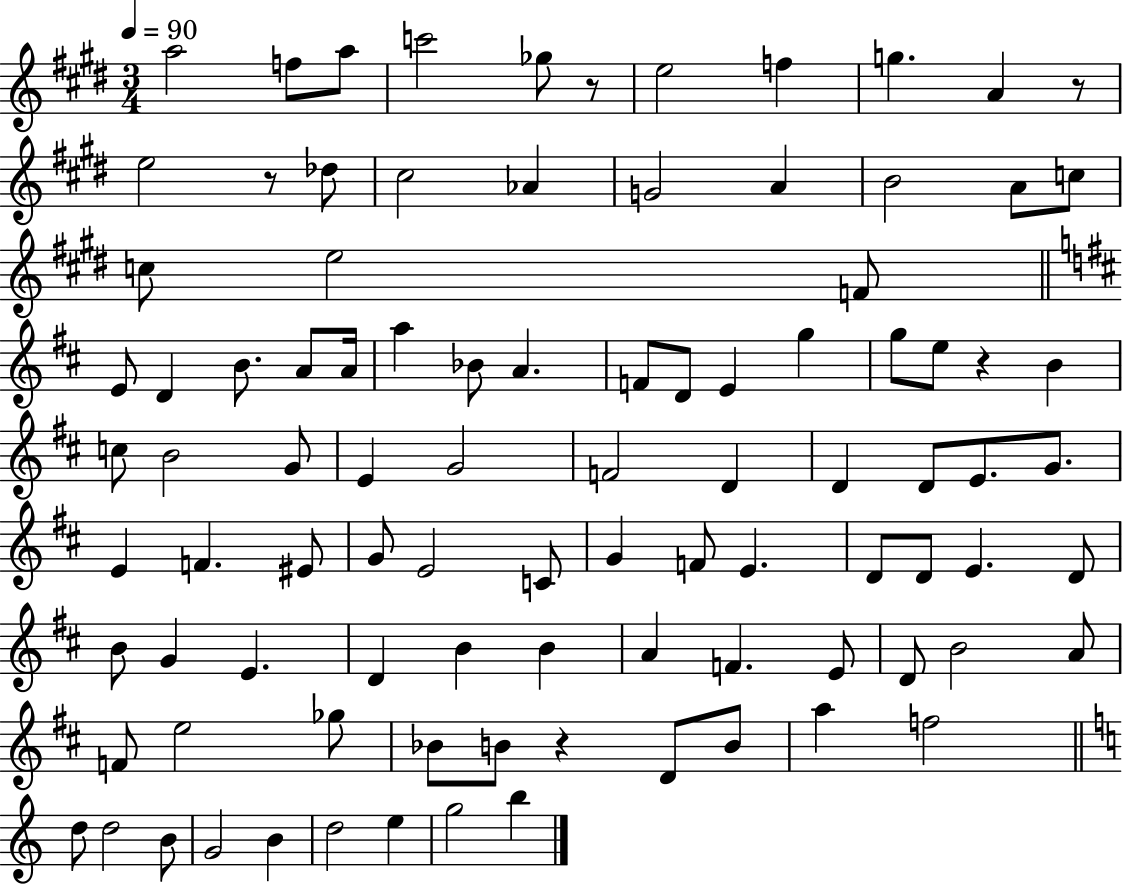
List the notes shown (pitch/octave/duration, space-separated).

A5/h F5/e A5/e C6/h Gb5/e R/e E5/h F5/q G5/q. A4/q R/e E5/h R/e Db5/e C#5/h Ab4/q G4/h A4/q B4/h A4/e C5/e C5/e E5/h F4/e E4/e D4/q B4/e. A4/e A4/s A5/q Bb4/e A4/q. F4/e D4/e E4/q G5/q G5/e E5/e R/q B4/q C5/e B4/h G4/e E4/q G4/h F4/h D4/q D4/q D4/e E4/e. G4/e. E4/q F4/q. E#4/e G4/e E4/h C4/e G4/q F4/e E4/q. D4/e D4/e E4/q. D4/e B4/e G4/q E4/q. D4/q B4/q B4/q A4/q F4/q. E4/e D4/e B4/h A4/e F4/e E5/h Gb5/e Bb4/e B4/e R/q D4/e B4/e A5/q F5/h D5/e D5/h B4/e G4/h B4/q D5/h E5/q G5/h B5/q